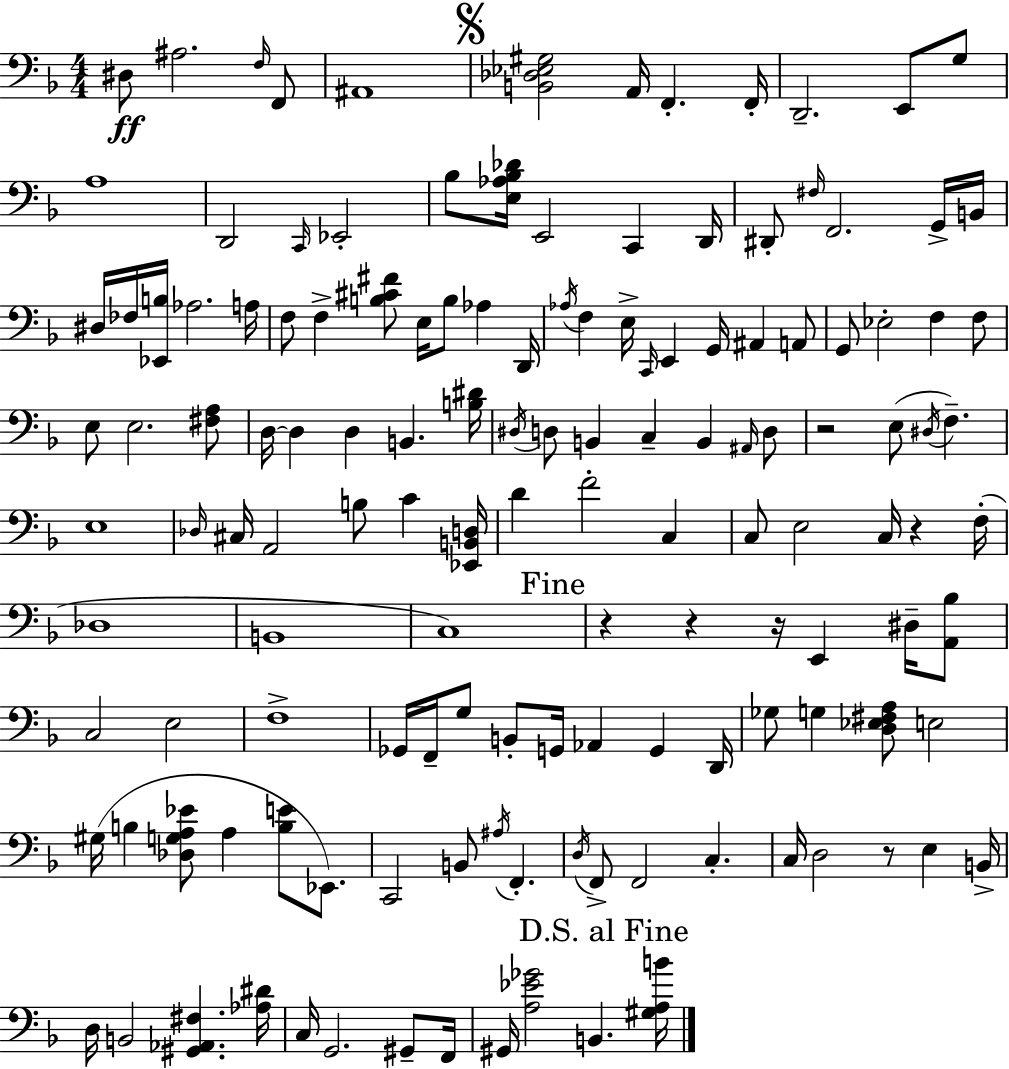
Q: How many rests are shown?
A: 6